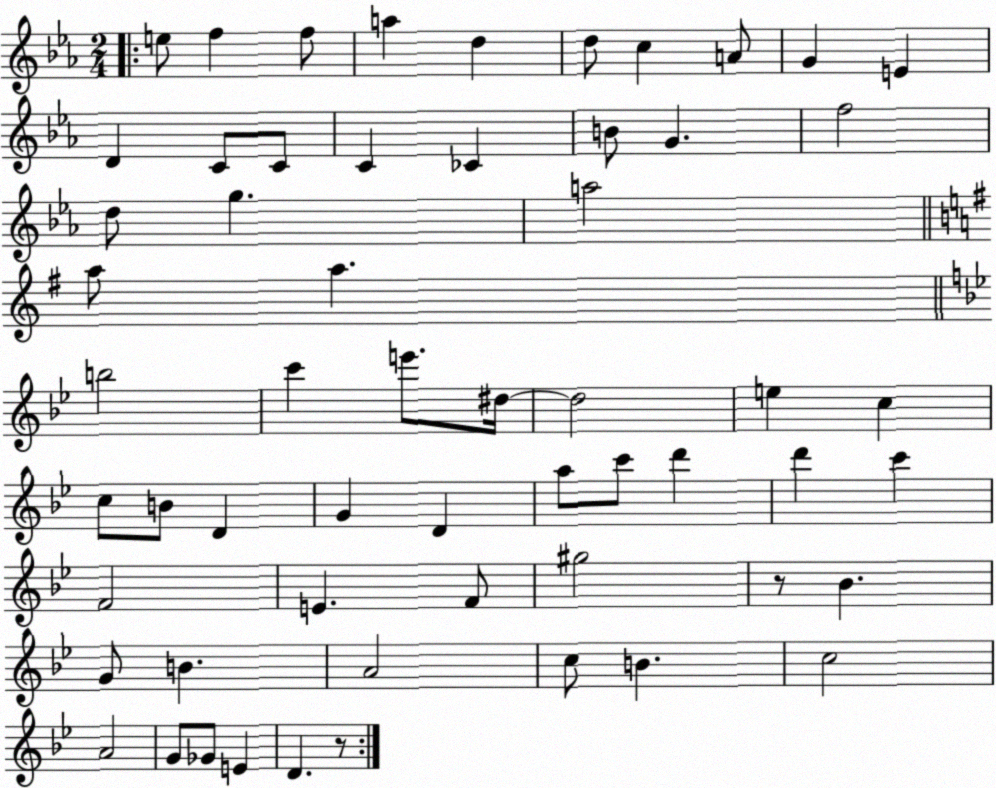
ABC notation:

X:1
T:
M:2/4
L:1/8
K:Eb
|: =e f2 f | =a2 d2 | d c2 =A | G2 =E2 |
D2 C C | C2 _C2 | =B G3 | f4 |
d g3 | =a4 ||
K:G
a a3 ||
K:Bb
=b4 | c'2 =e'3/2 ^d/2- | ^d4 | =e2 c2 |
c =B D2 | G2 D2 | a c' d'2 | d'2 c'2 |
F4 | =E3 F | ^g4 | z B3 |
G =B3 | A4 | c =B3 | c4 |
A4 | G _G =E2 | D3 z :|